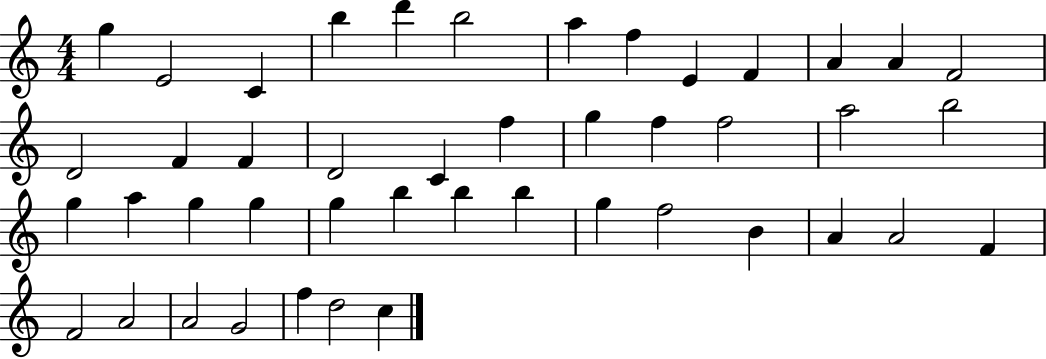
G5/q E4/h C4/q B5/q D6/q B5/h A5/q F5/q E4/q F4/q A4/q A4/q F4/h D4/h F4/q F4/q D4/h C4/q F5/q G5/q F5/q F5/h A5/h B5/h G5/q A5/q G5/q G5/q G5/q B5/q B5/q B5/q G5/q F5/h B4/q A4/q A4/h F4/q F4/h A4/h A4/h G4/h F5/q D5/h C5/q